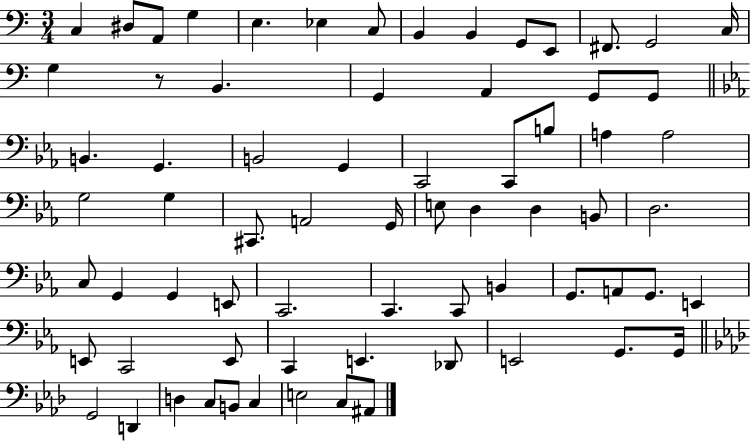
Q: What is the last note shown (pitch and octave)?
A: A#2